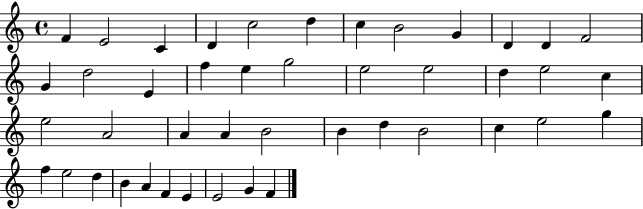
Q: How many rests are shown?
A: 0